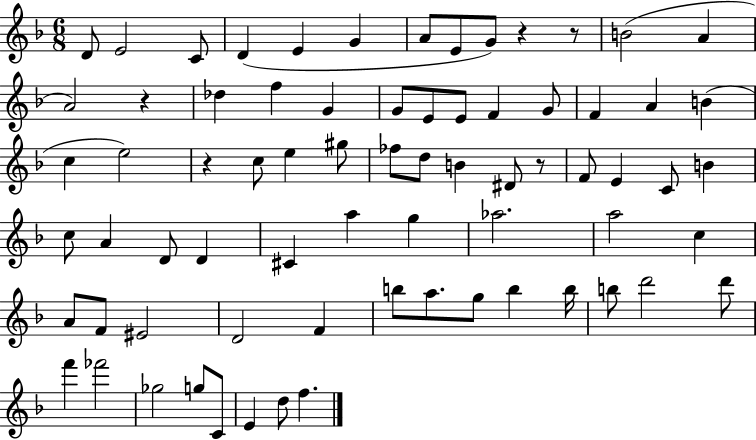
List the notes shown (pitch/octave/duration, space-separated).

D4/e E4/h C4/e D4/q E4/q G4/q A4/e E4/e G4/e R/q R/e B4/h A4/q A4/h R/q Db5/q F5/q G4/q G4/e E4/e E4/e F4/q G4/e F4/q A4/q B4/q C5/q E5/h R/q C5/e E5/q G#5/e Fb5/e D5/e B4/q D#4/e R/e F4/e E4/q C4/e B4/q C5/e A4/q D4/e D4/q C#4/q A5/q G5/q Ab5/h. A5/h C5/q A4/e F4/e E#4/h D4/h F4/q B5/e A5/e. G5/e B5/q B5/s B5/e D6/h D6/e F6/q Fb6/h Gb5/h G5/e C4/e E4/q D5/e F5/q.